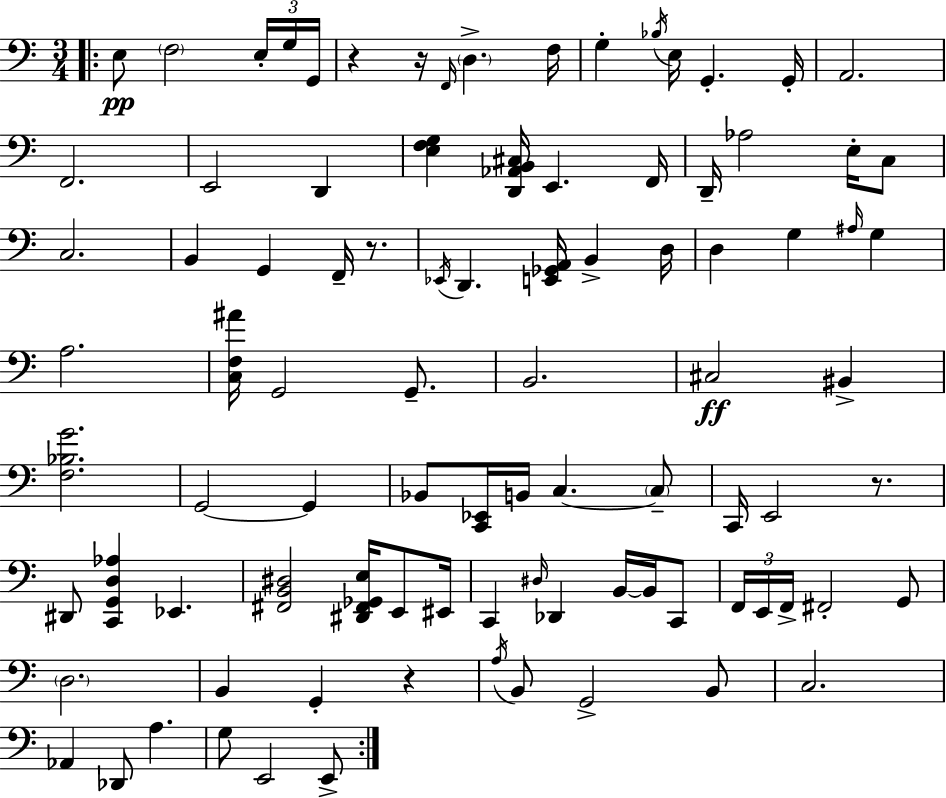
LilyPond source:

{
  \clef bass
  \numericTimeSignature
  \time 3/4
  \key c \major
  \repeat volta 2 { \bar ".|:" e8\pp \parenthesize f2 \tuplet 3/2 { e16-. g16 g,16 } | r4 r16 \grace { f,16 } \parenthesize d4.-> f16 | g4-. \acciaccatura { bes16 } e16 g,4.-. g,16-. | a,2. | \break f,2. | e,2 d,4 | <e f g>4 <d, aes, b, cis>16 e,4. f,16 | d,16-- aes2 e16-. c8 | \break c2. | b,4 g,4 f,16-- r8. | \acciaccatura { ees,16 } d,4. <e, ges, a,>16 b,4-> d16 | d4 g4 \grace { ais16 } g4 | \break a2. | <c f ais'>16 g,2 g,8.-- | b,2. | cis2\ff bis,4-> | \break <f bes g'>2. | g,2~ g,4 | bes,8 <c, ees,>16 b,16 c4.~ \parenthesize c8-- | c,16 e,2 r8. | \break dis,8 <c, g, d aes>4 ees,4. | <fis, b, dis>2 <dis, fis, ges, e>16 e,8 eis,16 | c,4 \grace { dis16 } des,4 b,16~ b,16 c,8 | \tuplet 3/2 { f,16 e,16 f,16-> } fis,2-. g,8 | \break \parenthesize d2. | b,4 g,4-. r4 | \acciaccatura { a16 } b,8 g,2-> b,8 | c2. | \break aes,4 des,8 a4. | g8 e,2 e,8-> | }
}